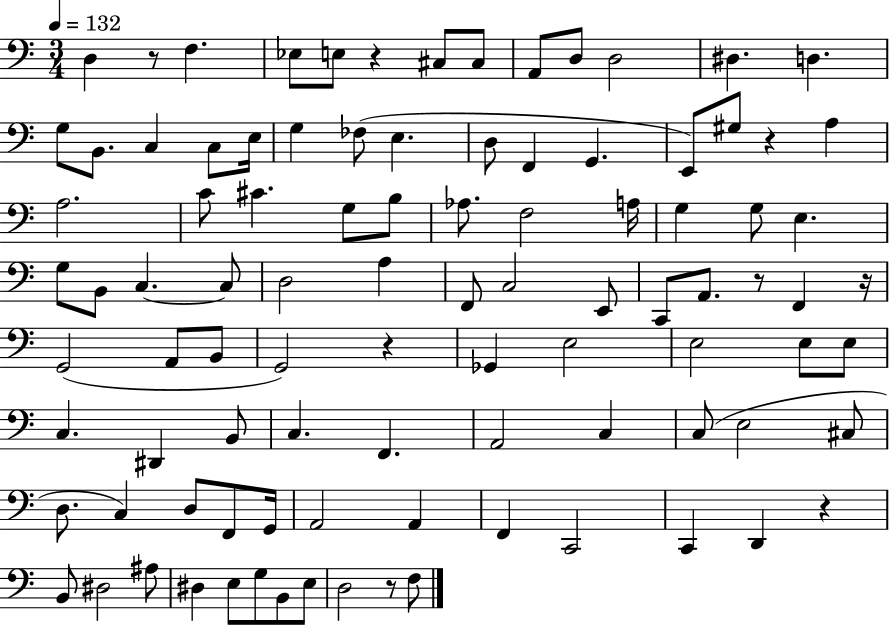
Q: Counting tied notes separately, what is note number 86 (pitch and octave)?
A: E3